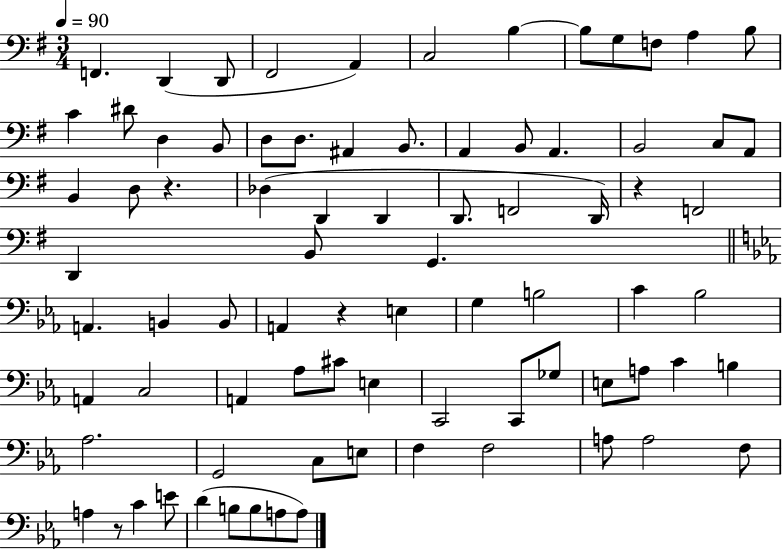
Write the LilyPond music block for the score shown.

{
  \clef bass
  \numericTimeSignature
  \time 3/4
  \key g \major
  \tempo 4 = 90
  f,4. d,4( d,8 | fis,2 a,4) | c2 b4~ | b8 g8 f8 a4 b8 | \break c'4 dis'8 d4 b,8 | d8 d8. ais,4 b,8. | a,4 b,8 a,4. | b,2 c8 a,8 | \break b,4 d8 r4. | des4( d,4 d,4 | d,8. f,2 d,16) | r4 f,2 | \break d,4 b,8 g,4. | \bar "||" \break \key ees \major a,4. b,4 b,8 | a,4 r4 e4 | g4 b2 | c'4 bes2 | \break a,4 c2 | a,4 aes8 cis'8 e4 | c,2 c,8 ges8 | e8 a8 c'4 b4 | \break aes2. | g,2 c8 e8 | f4 f2 | a8 a2 f8 | \break a4 r8 c'4 e'8 | d'4( b8 b8 a8 a8) | \bar "|."
}